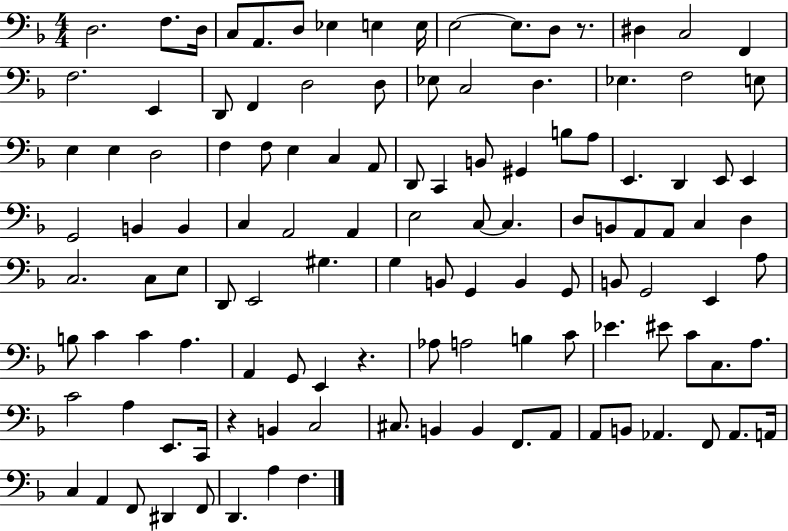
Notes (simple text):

D3/h. F3/e. D3/s C3/e A2/e. D3/e Eb3/q E3/q E3/s E3/h E3/e. D3/e R/e. D#3/q C3/h F2/q F3/h. E2/q D2/e F2/q D3/h D3/e Eb3/e C3/h D3/q. Eb3/q. F3/h E3/e E3/q E3/q D3/h F3/q F3/e E3/q C3/q A2/e D2/e C2/q B2/e G#2/q B3/e A3/e E2/q. D2/q E2/e E2/q G2/h B2/q B2/q C3/q A2/h A2/q E3/h C3/e C3/q. D3/e B2/e A2/e A2/e C3/q D3/q C3/h. C3/e E3/e D2/e E2/h G#3/q. G3/q B2/e G2/q B2/q G2/e B2/e G2/h E2/q A3/e B3/e C4/q C4/q A3/q. A2/q G2/e E2/q R/q. Ab3/e A3/h B3/q C4/e Eb4/q. E#4/e C4/e C3/e. A3/e. C4/h A3/q E2/e. C2/s R/q B2/q C3/h C#3/e. B2/q B2/q F2/e. A2/e A2/e B2/e Ab2/q. F2/e Ab2/e. A2/s C3/q A2/q F2/e D#2/q F2/e D2/q. A3/q F3/q.